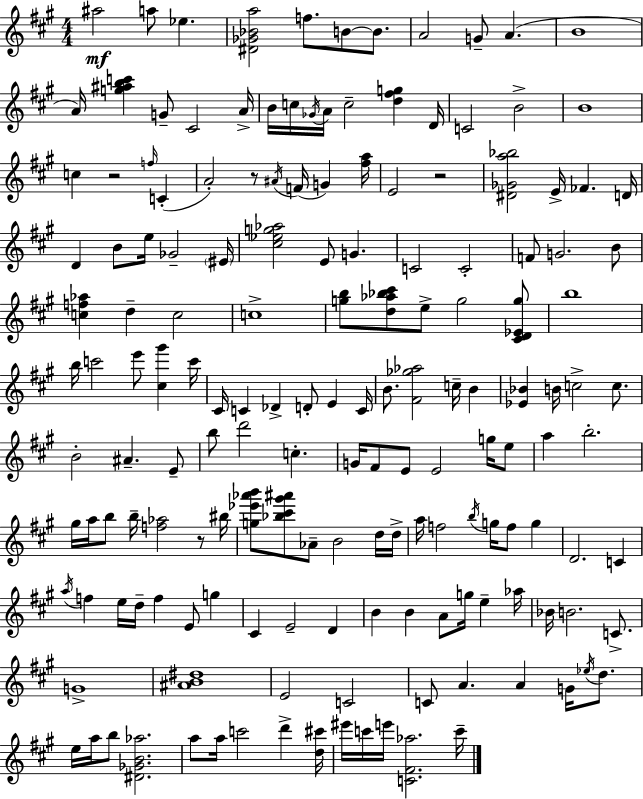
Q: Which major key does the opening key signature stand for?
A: A major